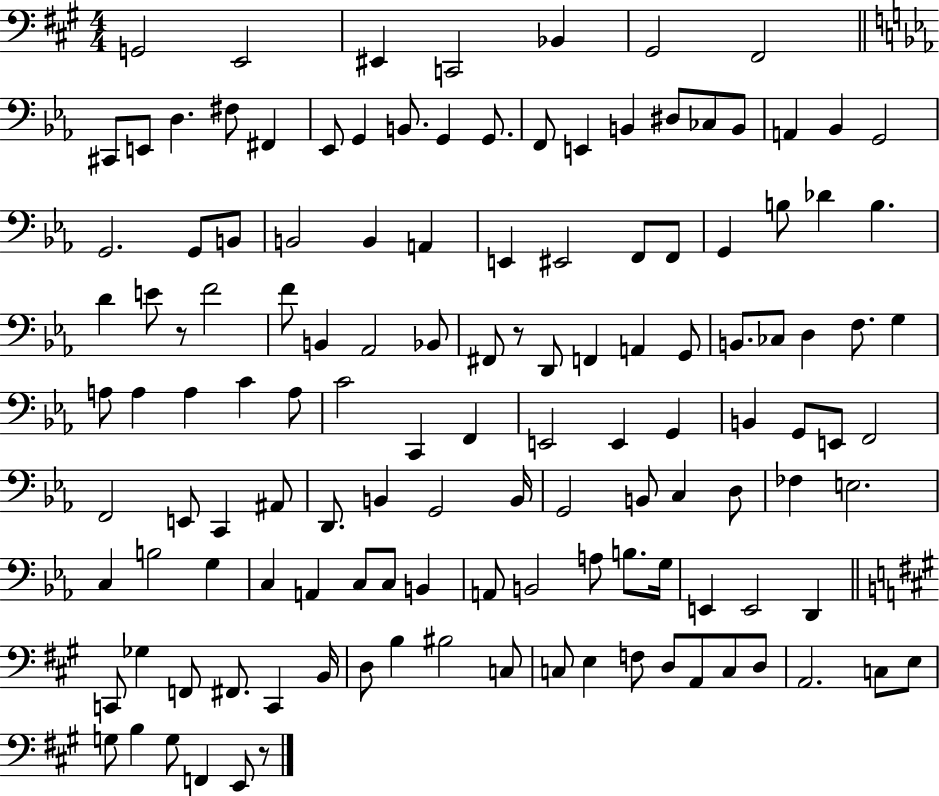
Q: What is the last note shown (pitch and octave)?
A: E2